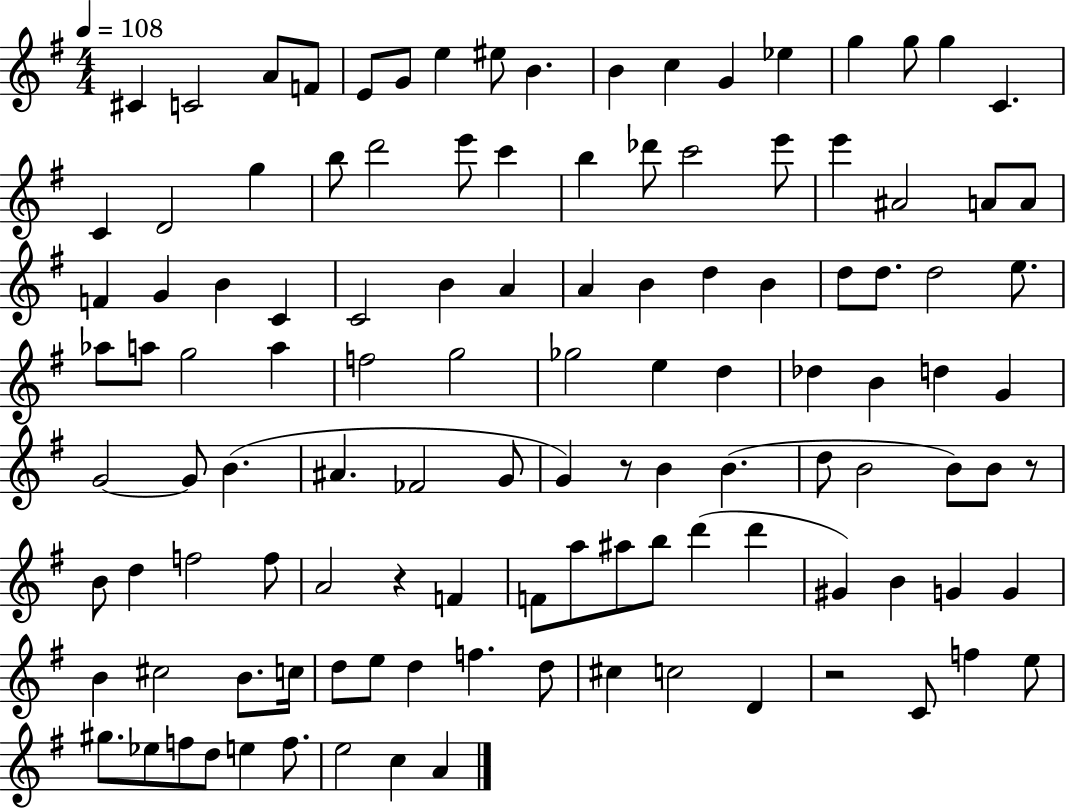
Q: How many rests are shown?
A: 4